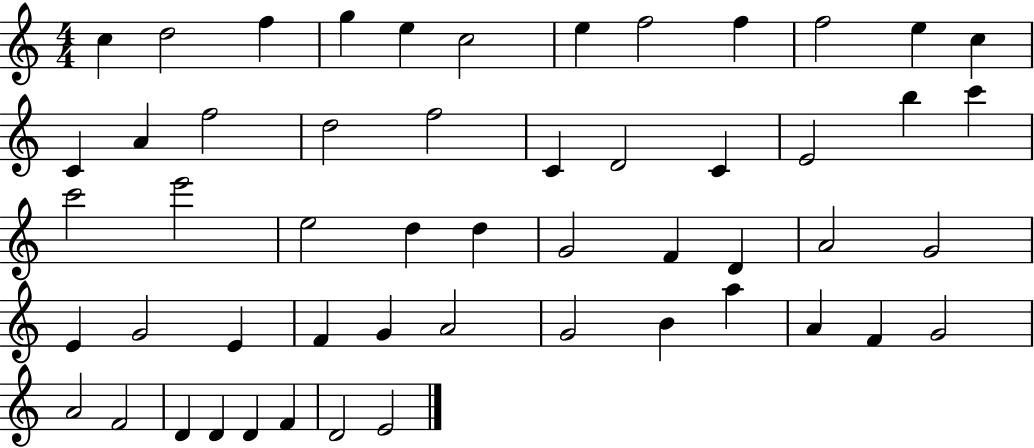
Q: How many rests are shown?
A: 0